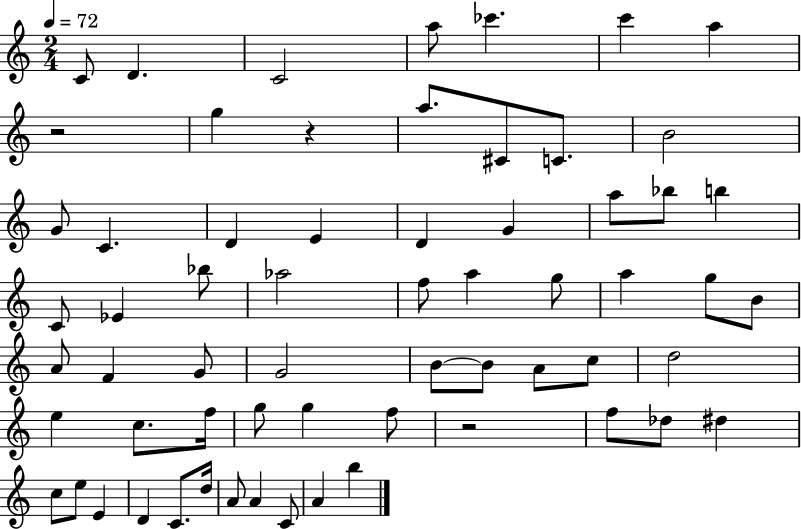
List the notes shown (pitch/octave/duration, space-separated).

C4/e D4/q. C4/h A5/e Cb6/q. C6/q A5/q R/h G5/q R/q A5/e. C#4/e C4/e. B4/h G4/e C4/q. D4/q E4/q D4/q G4/q A5/e Bb5/e B5/q C4/e Eb4/q Bb5/e Ab5/h F5/e A5/q G5/e A5/q G5/e B4/e A4/e F4/q G4/e G4/h B4/e B4/e A4/e C5/e D5/h E5/q C5/e. F5/s G5/e G5/q F5/e R/h F5/e Db5/e D#5/q C5/e E5/e E4/q D4/q C4/e. D5/s A4/e A4/q C4/e A4/q B5/q